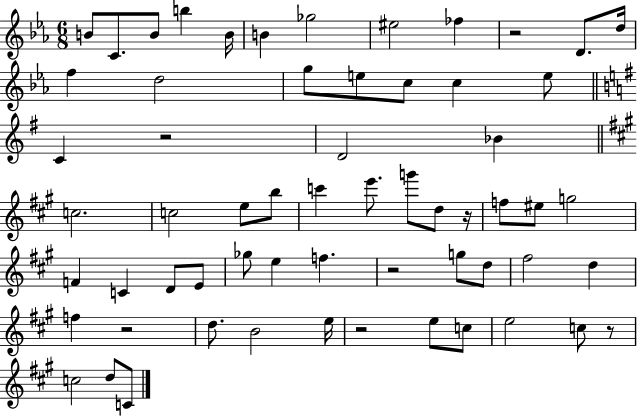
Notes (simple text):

B4/e C4/e. B4/e B5/q B4/s B4/q Gb5/h E#5/h Fb5/q R/h D4/e. D5/s F5/q D5/h G5/e E5/e C5/e C5/q E5/e C4/q R/h D4/h Bb4/q C5/h. C5/h E5/e B5/e C6/q E6/e. G6/e D5/e R/s F5/e E#5/e G5/h F4/q C4/q D4/e E4/e Gb5/e E5/q F5/q. R/h G5/e D5/e F#5/h D5/q F5/q R/h D5/e. B4/h E5/s R/h E5/e C5/e E5/h C5/e R/e C5/h D5/e C4/e